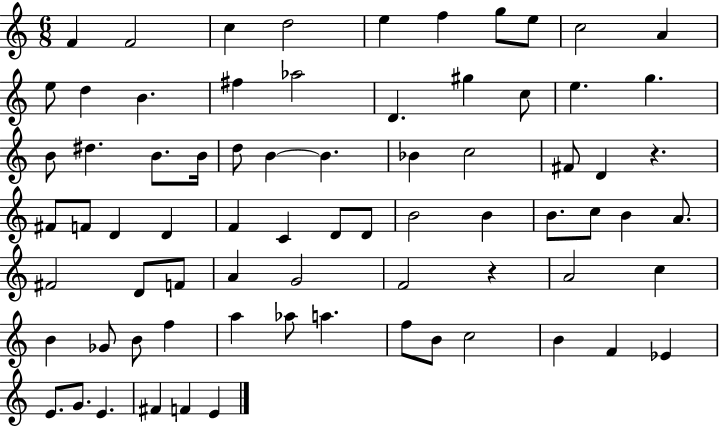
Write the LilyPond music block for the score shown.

{
  \clef treble
  \numericTimeSignature
  \time 6/8
  \key c \major
  f'4 f'2 | c''4 d''2 | e''4 f''4 g''8 e''8 | c''2 a'4 | \break e''8 d''4 b'4. | fis''4 aes''2 | d'4. gis''4 c''8 | e''4. g''4. | \break b'8 dis''4. b'8. b'16 | d''8 b'4~ b'4. | bes'4 c''2 | fis'8 d'4 r4. | \break fis'8 f'8 d'4 d'4 | f'4 c'4 d'8 d'8 | b'2 b'4 | b'8. c''8 b'4 a'8. | \break fis'2 d'8 f'8 | a'4 g'2 | f'2 r4 | a'2 c''4 | \break b'4 ges'8 b'8 f''4 | a''4 aes''8 a''4. | f''8 b'8 c''2 | b'4 f'4 ees'4 | \break e'8. g'8. e'4. | fis'4 f'4 e'4 | \bar "|."
}